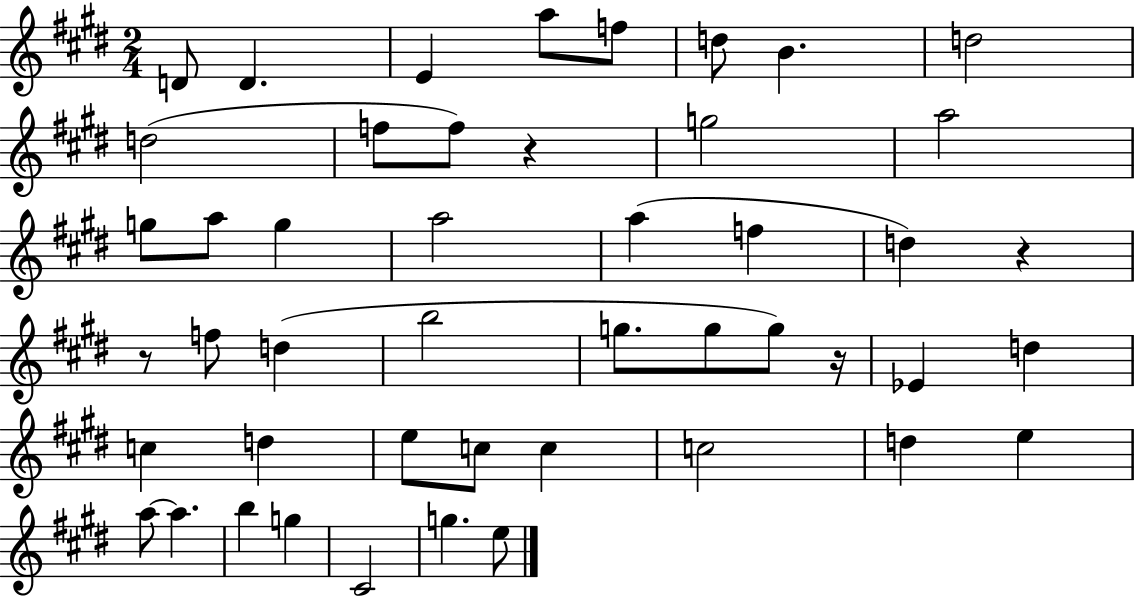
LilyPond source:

{
  \clef treble
  \numericTimeSignature
  \time 2/4
  \key e \major
  d'8 d'4. | e'4 a''8 f''8 | d''8 b'4. | d''2 | \break d''2( | f''8 f''8) r4 | g''2 | a''2 | \break g''8 a''8 g''4 | a''2 | a''4( f''4 | d''4) r4 | \break r8 f''8 d''4( | b''2 | g''8. g''8 g''8) r16 | ees'4 d''4 | \break c''4 d''4 | e''8 c''8 c''4 | c''2 | d''4 e''4 | \break a''8~ a''4. | b''4 g''4 | cis'2 | g''4. e''8 | \break \bar "|."
}